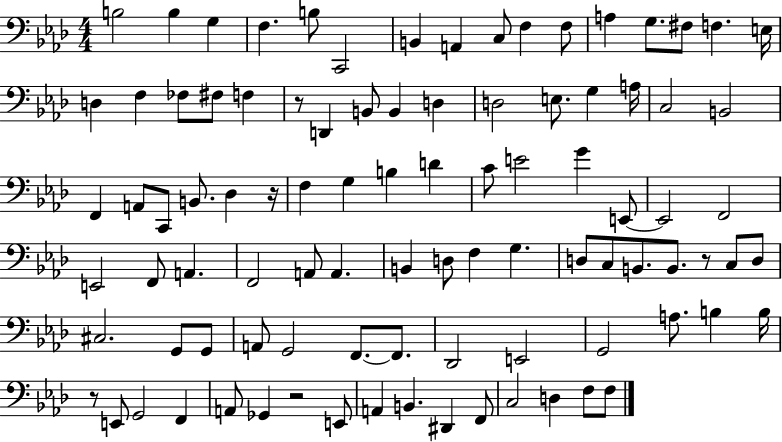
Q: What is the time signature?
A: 4/4